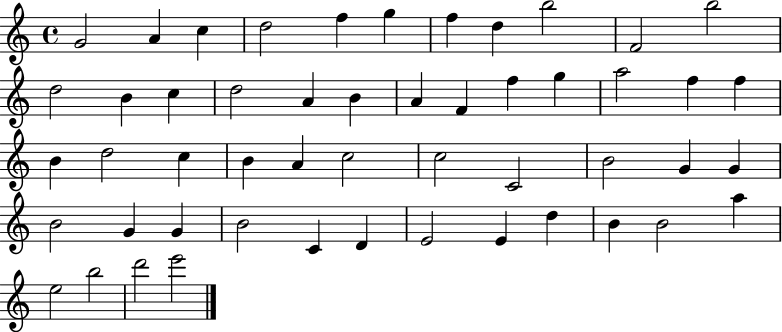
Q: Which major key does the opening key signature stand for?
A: C major